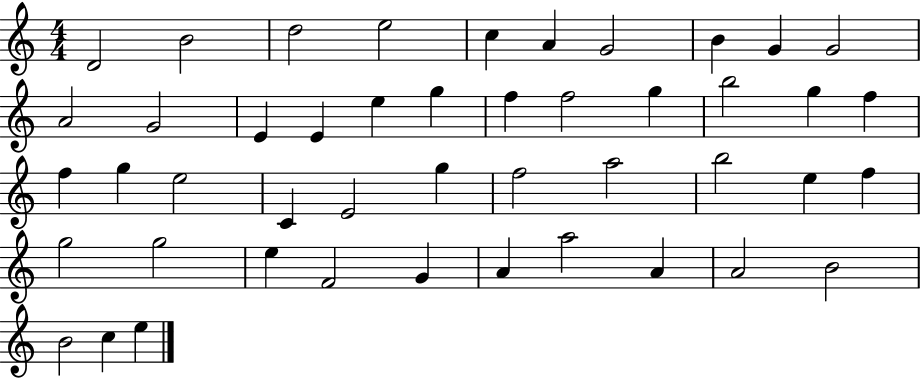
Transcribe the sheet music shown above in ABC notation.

X:1
T:
M:4/4
L:1/8
K:C
D4 B4 | d4 e4 | c2 A2 G4 | B2 G2 G4 |
A4 G4 | E2 E2 e2 g2 | f2 f4 g2 | b4 g2 f2 |
f2 g2 e4 | C2 E4 g2 | f4 a4 | b4 e2 f2 |
g4 g4 | e2 F4 G2 | A2 a4 A2 | A4 B4 |
B4 c2 e2 |]